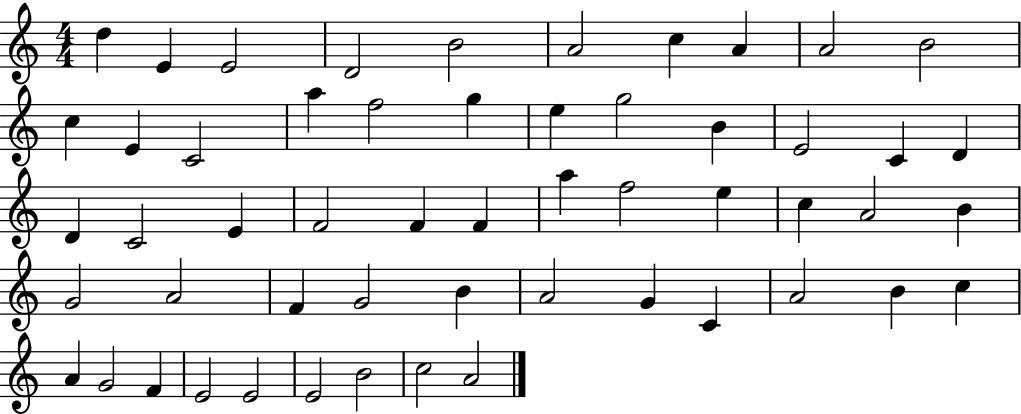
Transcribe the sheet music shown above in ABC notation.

X:1
T:
M:4/4
L:1/8
K:C
d2 E2 E4 | D4 B4 | A4 c2 A2 | A4 B4 |
c2 E2 C4 | a2 f4 g2 | e2 g4 B2 | E4 C2 D2 |
D2 C4 E2 | F4 F2 F2 | a2 f4 e2 | c2 A4 B2 |
G4 A4 | F2 G4 B2 | A4 G2 C2 | A4 B2 c2 |
A2 G4 F2 | E4 E4 | E4 B4 | c4 A4 |]